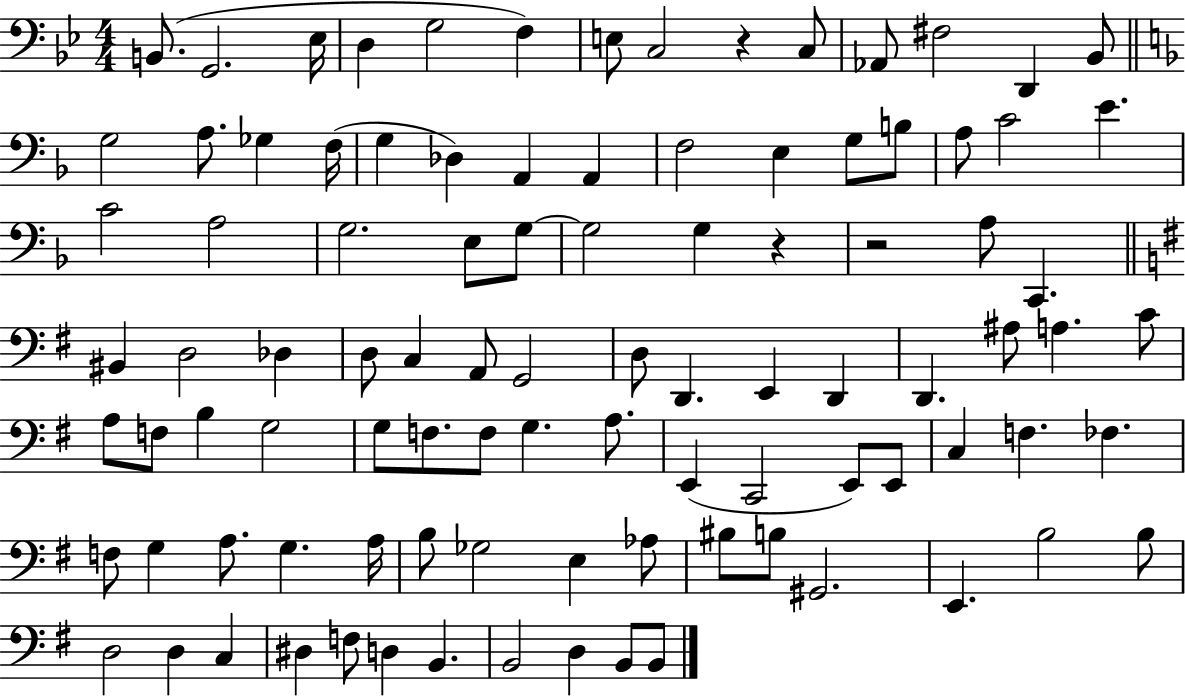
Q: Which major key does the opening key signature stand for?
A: Bb major